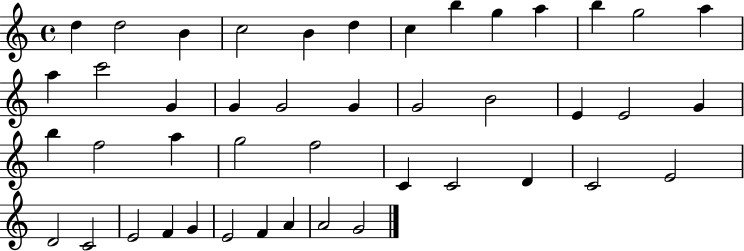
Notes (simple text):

D5/q D5/h B4/q C5/h B4/q D5/q C5/q B5/q G5/q A5/q B5/q G5/h A5/q A5/q C6/h G4/q G4/q G4/h G4/q G4/h B4/h E4/q E4/h G4/q B5/q F5/h A5/q G5/h F5/h C4/q C4/h D4/q C4/h E4/h D4/h C4/h E4/h F4/q G4/q E4/h F4/q A4/q A4/h G4/h